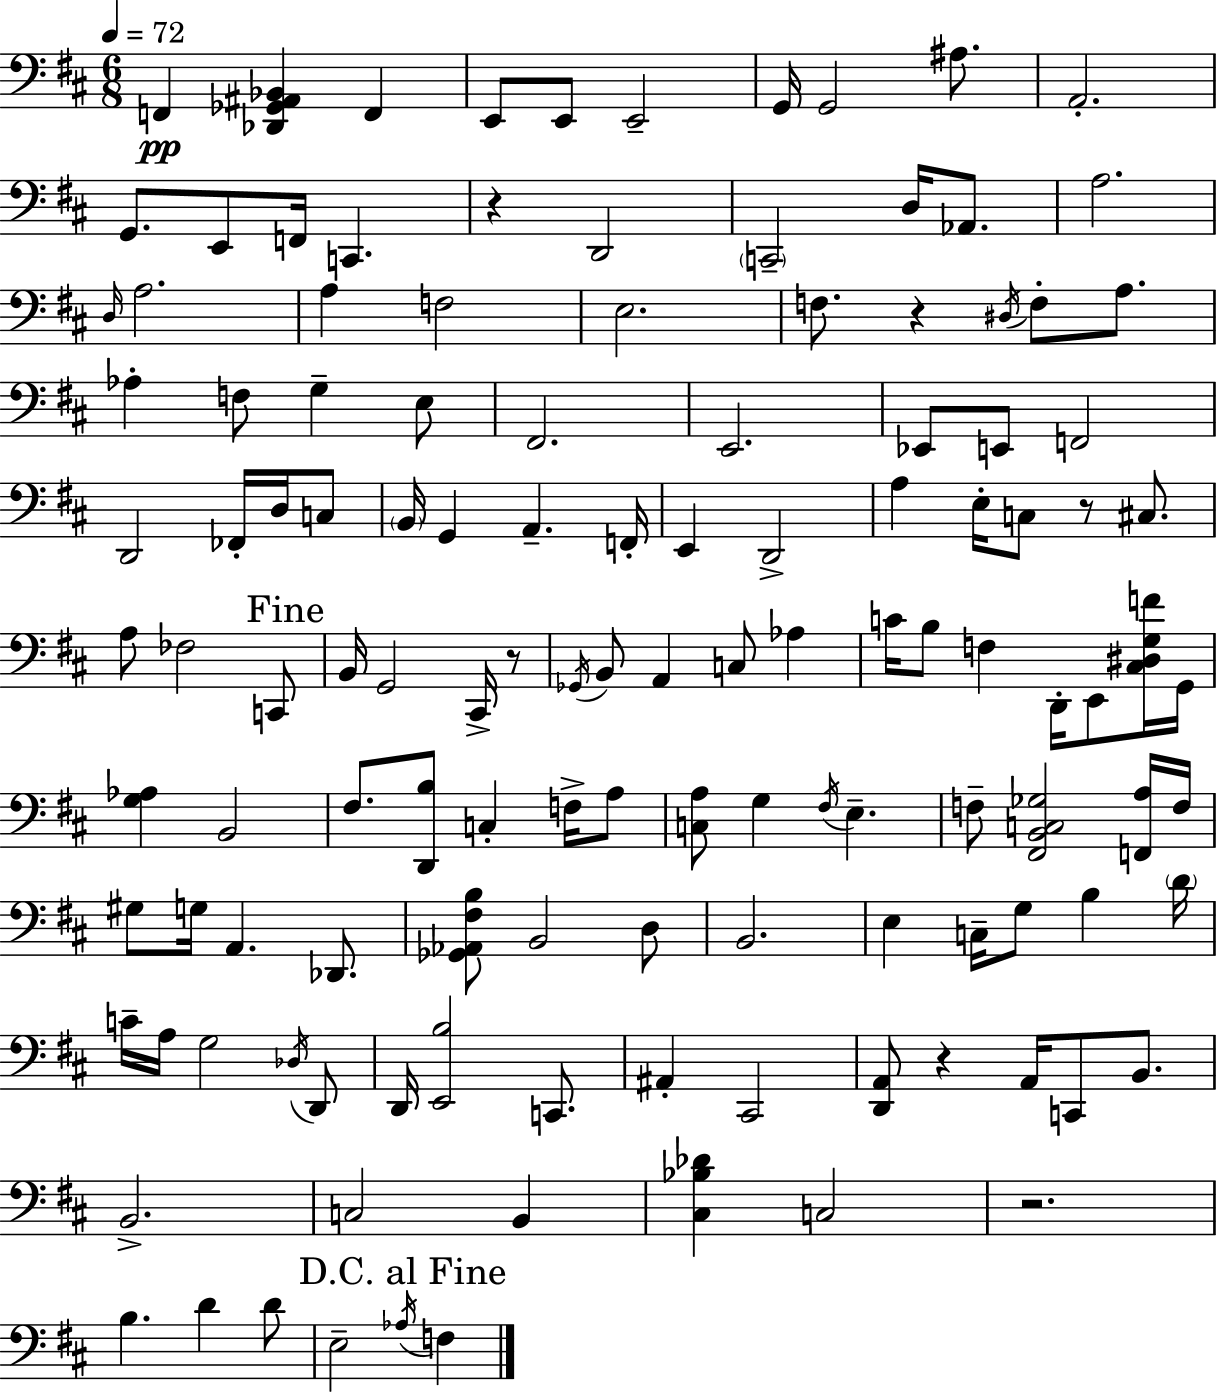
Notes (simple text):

F2/q [Db2,Gb2,A#2,Bb2]/q F2/q E2/e E2/e E2/h G2/s G2/h A#3/e. A2/h. G2/e. E2/e F2/s C2/q. R/q D2/h C2/h D3/s Ab2/e. A3/h. {D3/s} A3/h. A3/q F3/h E3/h. F3/e. R/q {D#3/s} F3/e A3/e. Ab3/q F3/e G3/q E3/e F#2/h. E2/h. Eb2/e E2/e F2/h D2/h Fb2/s D3/s C3/e B2/s G2/q A2/q. F2/s E2/q D2/h A3/q E3/s C3/e R/e C#3/e. A3/e Fb3/h C2/e B2/s G2/h C#2/s R/e {Gb2/s} B2/e A2/q C3/e Ab3/q C4/s B3/e F3/q D2/s E2/e [C#3,D#3,G3,F4]/s G2/s [G3,Ab3]/q B2/h F#3/e. [D2,B3]/e C3/q F3/s A3/e [C3,A3]/e G3/q {F#3/s} E3/q. F3/e [F#2,B2,C3,Gb3]/h [F2,A3]/s F3/s G#3/e G3/s A2/q. Db2/e. [Gb2,Ab2,F#3,B3]/e B2/h D3/e B2/h. E3/q C3/s G3/e B3/q D4/s C4/s A3/s G3/h {Db3/s} D2/e D2/s [E2,B3]/h C2/e. A#2/q C#2/h [D2,A2]/e R/q A2/s C2/e B2/e. B2/h. C3/h B2/q [C#3,Bb3,Db4]/q C3/h R/h. B3/q. D4/q D4/e E3/h {Ab3/s} F3/q